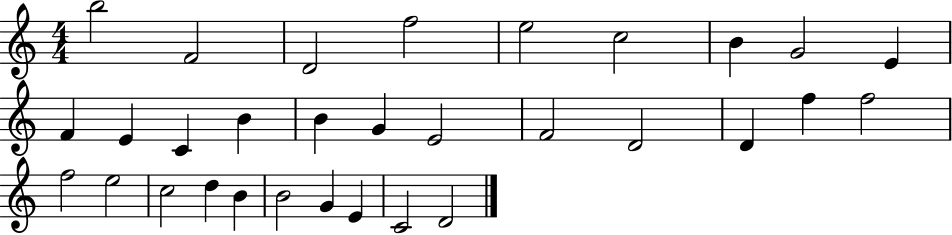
B5/h F4/h D4/h F5/h E5/h C5/h B4/q G4/h E4/q F4/q E4/q C4/q B4/q B4/q G4/q E4/h F4/h D4/h D4/q F5/q F5/h F5/h E5/h C5/h D5/q B4/q B4/h G4/q E4/q C4/h D4/h